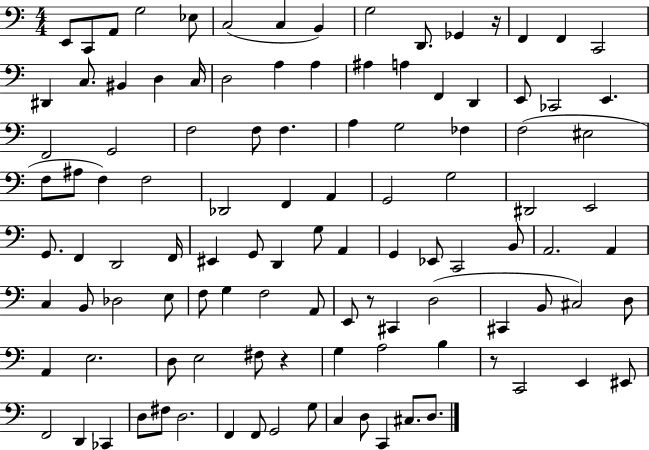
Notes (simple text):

E2/e C2/e A2/e G3/h Eb3/e C3/h C3/q B2/q G3/h D2/e. Gb2/q R/s F2/q F2/q C2/h D#2/q C3/e. B#2/q D3/q C3/s D3/h A3/q A3/q A#3/q A3/q F2/q D2/q E2/e Cb2/h E2/q. F2/h G2/h F3/h F3/e F3/q. A3/q G3/h Fb3/q F3/h E#3/h F3/e A#3/e F3/q F3/h Db2/h F2/q A2/q G2/h G3/h D#2/h E2/h G2/e. F2/q D2/h F2/s E#2/q G2/e D2/q G3/e A2/q G2/q Eb2/e C2/h B2/e A2/h. A2/q C3/q B2/e Db3/h E3/e F3/e G3/q F3/h A2/e E2/e R/e C#2/q D3/h C#2/q B2/e C#3/h D3/e A2/q E3/h. D3/e E3/h F#3/e R/q G3/q A3/h B3/q R/e C2/h E2/q E#2/e F2/h D2/q Cb2/q D3/e F#3/e D3/h. F2/q F2/e G2/h G3/e C3/q D3/e C2/q C#3/e. D3/e.